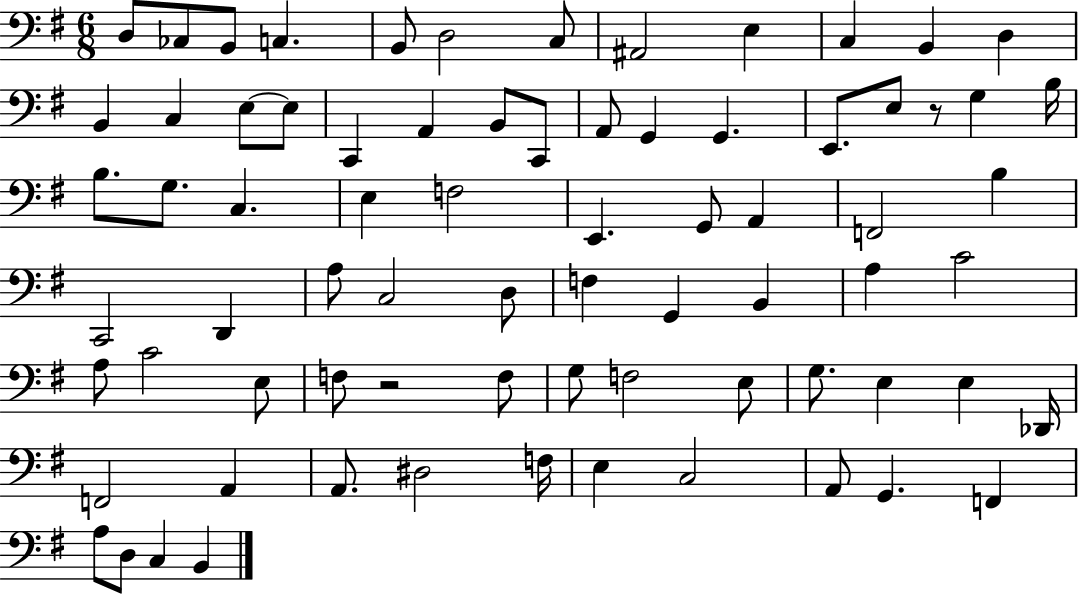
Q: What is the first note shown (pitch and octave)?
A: D3